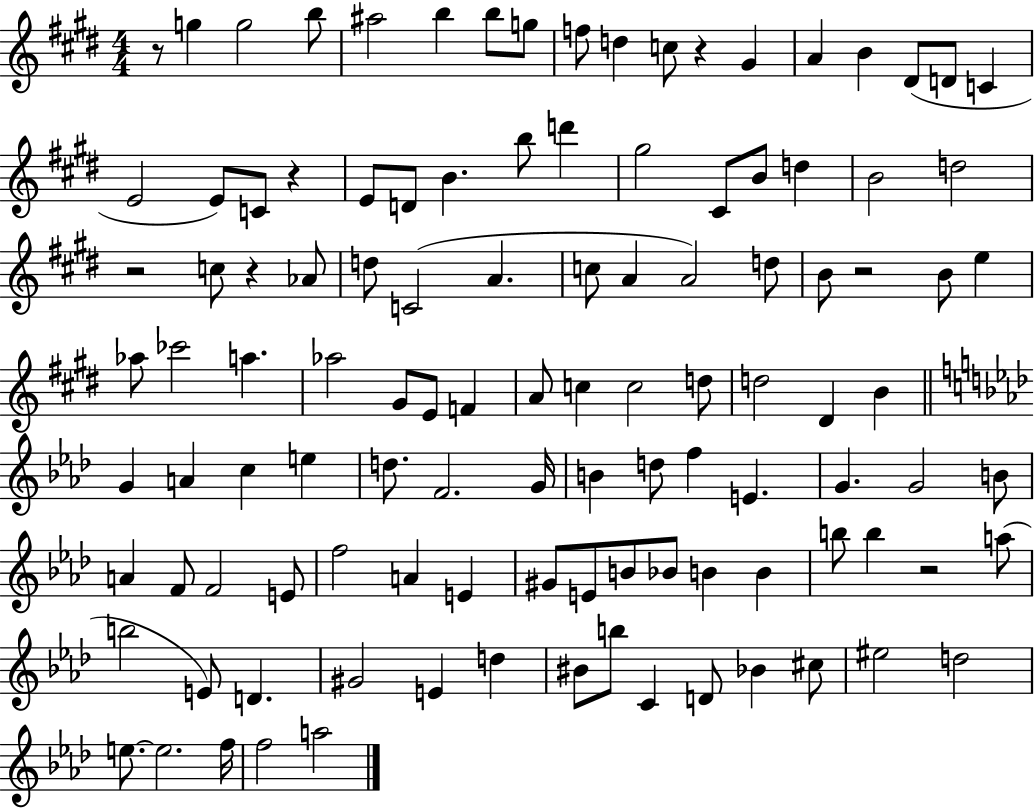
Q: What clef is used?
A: treble